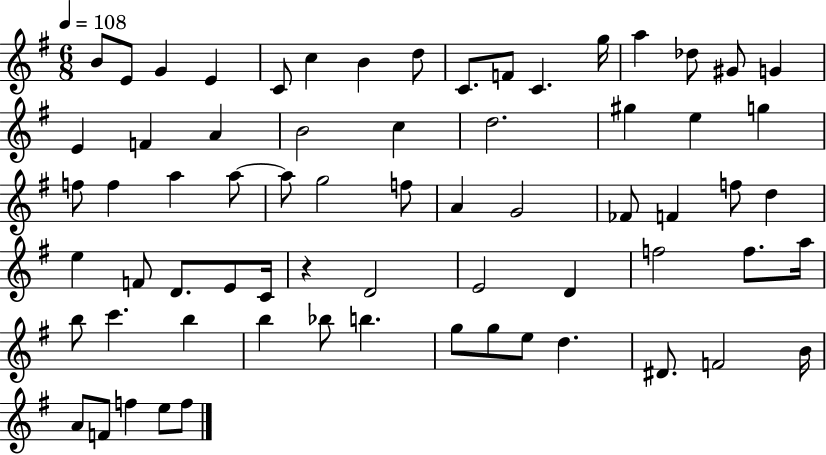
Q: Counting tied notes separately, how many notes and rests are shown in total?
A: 68